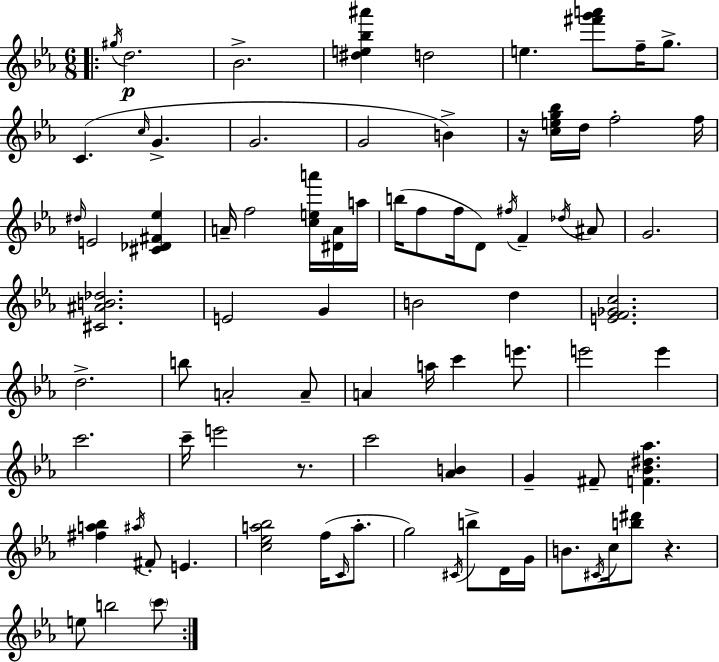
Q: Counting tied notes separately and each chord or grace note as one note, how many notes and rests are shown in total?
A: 83